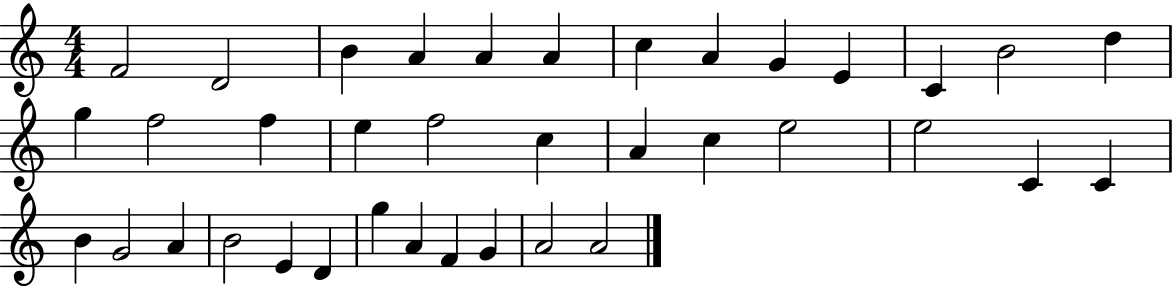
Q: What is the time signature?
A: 4/4